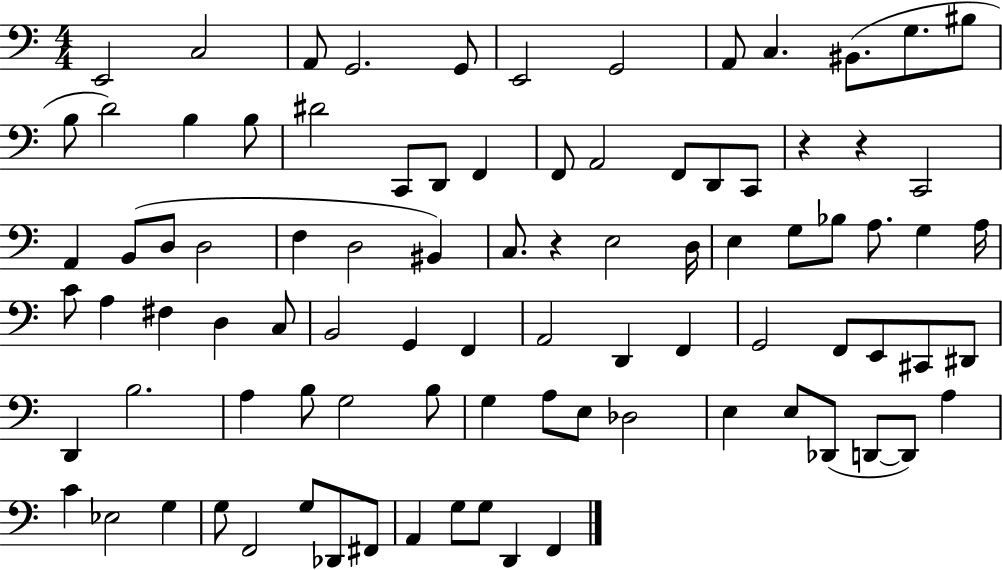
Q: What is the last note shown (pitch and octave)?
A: F2